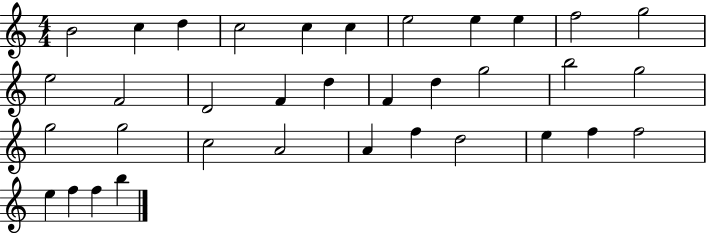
{
  \clef treble
  \numericTimeSignature
  \time 4/4
  \key c \major
  b'2 c''4 d''4 | c''2 c''4 c''4 | e''2 e''4 e''4 | f''2 g''2 | \break e''2 f'2 | d'2 f'4 d''4 | f'4 d''4 g''2 | b''2 g''2 | \break g''2 g''2 | c''2 a'2 | a'4 f''4 d''2 | e''4 f''4 f''2 | \break e''4 f''4 f''4 b''4 | \bar "|."
}